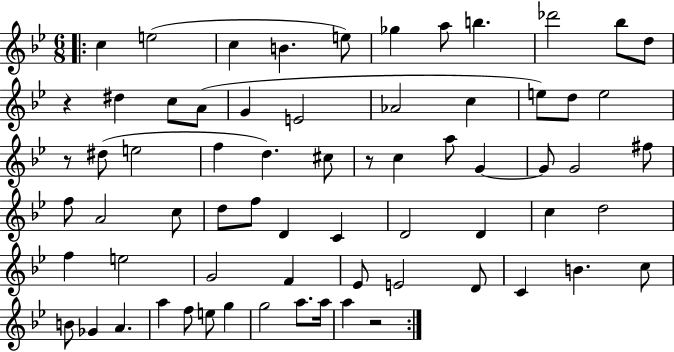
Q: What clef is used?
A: treble